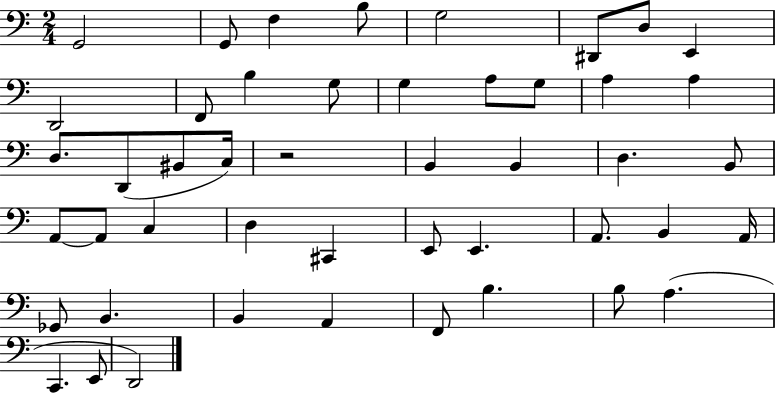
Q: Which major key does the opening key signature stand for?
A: C major